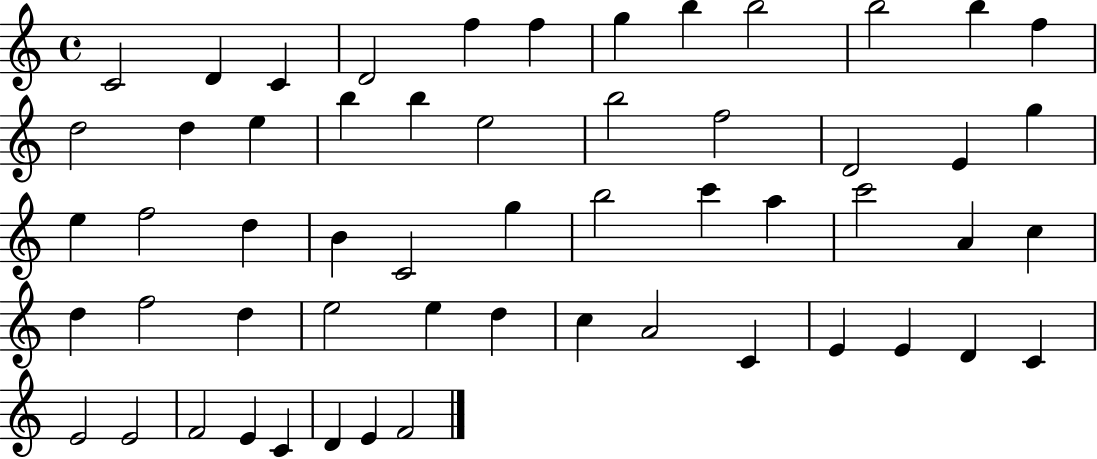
C4/h D4/q C4/q D4/h F5/q F5/q G5/q B5/q B5/h B5/h B5/q F5/q D5/h D5/q E5/q B5/q B5/q E5/h B5/h F5/h D4/h E4/q G5/q E5/q F5/h D5/q B4/q C4/h G5/q B5/h C6/q A5/q C6/h A4/q C5/q D5/q F5/h D5/q E5/h E5/q D5/q C5/q A4/h C4/q E4/q E4/q D4/q C4/q E4/h E4/h F4/h E4/q C4/q D4/q E4/q F4/h